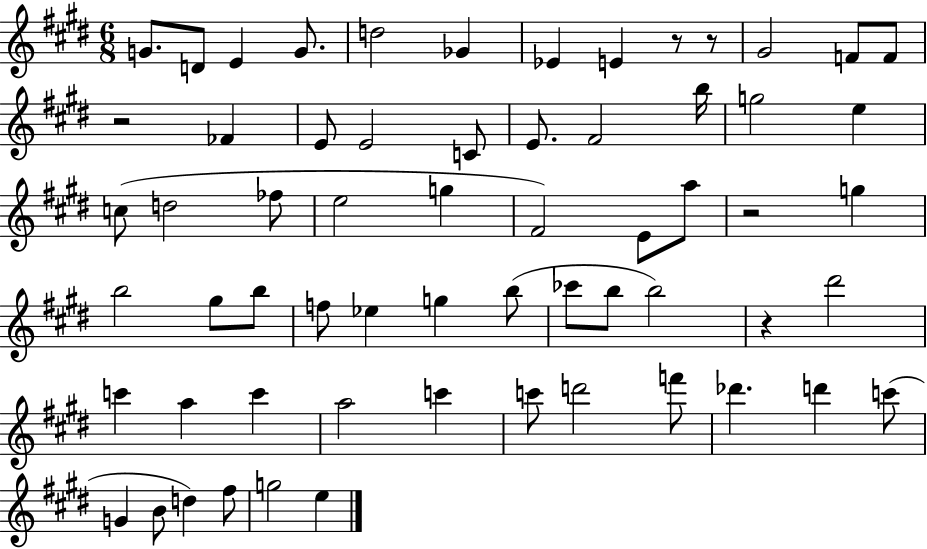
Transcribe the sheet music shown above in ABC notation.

X:1
T:
M:6/8
L:1/8
K:E
=G3/2 =D E2 =G3/2 | =d4 _G2 | _E2 =E2 z z | G4 =F =F |
z4 _F2 | E E4 =C | E3/2 F4 b/2 | =g4 e2 |
(=c =d4 _f | e4 =g2 | F4) E a | z4 =g2 |
b4 g b | =f _e2 =g2 (b | _c' b b4) | z2 d'4 |
=c'2 a2 =c'2 | a4 =c'2 | =c' =d'4 =f' | _d'3 =d'2 (=c' |
=G2 B =d2) f | =g4 e2 |]